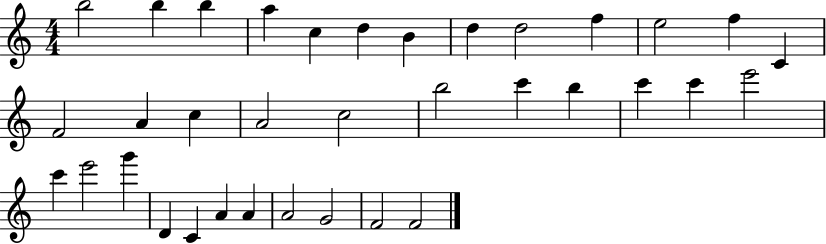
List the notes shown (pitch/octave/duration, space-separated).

B5/h B5/q B5/q A5/q C5/q D5/q B4/q D5/q D5/h F5/q E5/h F5/q C4/q F4/h A4/q C5/q A4/h C5/h B5/h C6/q B5/q C6/q C6/q E6/h C6/q E6/h G6/q D4/q C4/q A4/q A4/q A4/h G4/h F4/h F4/h